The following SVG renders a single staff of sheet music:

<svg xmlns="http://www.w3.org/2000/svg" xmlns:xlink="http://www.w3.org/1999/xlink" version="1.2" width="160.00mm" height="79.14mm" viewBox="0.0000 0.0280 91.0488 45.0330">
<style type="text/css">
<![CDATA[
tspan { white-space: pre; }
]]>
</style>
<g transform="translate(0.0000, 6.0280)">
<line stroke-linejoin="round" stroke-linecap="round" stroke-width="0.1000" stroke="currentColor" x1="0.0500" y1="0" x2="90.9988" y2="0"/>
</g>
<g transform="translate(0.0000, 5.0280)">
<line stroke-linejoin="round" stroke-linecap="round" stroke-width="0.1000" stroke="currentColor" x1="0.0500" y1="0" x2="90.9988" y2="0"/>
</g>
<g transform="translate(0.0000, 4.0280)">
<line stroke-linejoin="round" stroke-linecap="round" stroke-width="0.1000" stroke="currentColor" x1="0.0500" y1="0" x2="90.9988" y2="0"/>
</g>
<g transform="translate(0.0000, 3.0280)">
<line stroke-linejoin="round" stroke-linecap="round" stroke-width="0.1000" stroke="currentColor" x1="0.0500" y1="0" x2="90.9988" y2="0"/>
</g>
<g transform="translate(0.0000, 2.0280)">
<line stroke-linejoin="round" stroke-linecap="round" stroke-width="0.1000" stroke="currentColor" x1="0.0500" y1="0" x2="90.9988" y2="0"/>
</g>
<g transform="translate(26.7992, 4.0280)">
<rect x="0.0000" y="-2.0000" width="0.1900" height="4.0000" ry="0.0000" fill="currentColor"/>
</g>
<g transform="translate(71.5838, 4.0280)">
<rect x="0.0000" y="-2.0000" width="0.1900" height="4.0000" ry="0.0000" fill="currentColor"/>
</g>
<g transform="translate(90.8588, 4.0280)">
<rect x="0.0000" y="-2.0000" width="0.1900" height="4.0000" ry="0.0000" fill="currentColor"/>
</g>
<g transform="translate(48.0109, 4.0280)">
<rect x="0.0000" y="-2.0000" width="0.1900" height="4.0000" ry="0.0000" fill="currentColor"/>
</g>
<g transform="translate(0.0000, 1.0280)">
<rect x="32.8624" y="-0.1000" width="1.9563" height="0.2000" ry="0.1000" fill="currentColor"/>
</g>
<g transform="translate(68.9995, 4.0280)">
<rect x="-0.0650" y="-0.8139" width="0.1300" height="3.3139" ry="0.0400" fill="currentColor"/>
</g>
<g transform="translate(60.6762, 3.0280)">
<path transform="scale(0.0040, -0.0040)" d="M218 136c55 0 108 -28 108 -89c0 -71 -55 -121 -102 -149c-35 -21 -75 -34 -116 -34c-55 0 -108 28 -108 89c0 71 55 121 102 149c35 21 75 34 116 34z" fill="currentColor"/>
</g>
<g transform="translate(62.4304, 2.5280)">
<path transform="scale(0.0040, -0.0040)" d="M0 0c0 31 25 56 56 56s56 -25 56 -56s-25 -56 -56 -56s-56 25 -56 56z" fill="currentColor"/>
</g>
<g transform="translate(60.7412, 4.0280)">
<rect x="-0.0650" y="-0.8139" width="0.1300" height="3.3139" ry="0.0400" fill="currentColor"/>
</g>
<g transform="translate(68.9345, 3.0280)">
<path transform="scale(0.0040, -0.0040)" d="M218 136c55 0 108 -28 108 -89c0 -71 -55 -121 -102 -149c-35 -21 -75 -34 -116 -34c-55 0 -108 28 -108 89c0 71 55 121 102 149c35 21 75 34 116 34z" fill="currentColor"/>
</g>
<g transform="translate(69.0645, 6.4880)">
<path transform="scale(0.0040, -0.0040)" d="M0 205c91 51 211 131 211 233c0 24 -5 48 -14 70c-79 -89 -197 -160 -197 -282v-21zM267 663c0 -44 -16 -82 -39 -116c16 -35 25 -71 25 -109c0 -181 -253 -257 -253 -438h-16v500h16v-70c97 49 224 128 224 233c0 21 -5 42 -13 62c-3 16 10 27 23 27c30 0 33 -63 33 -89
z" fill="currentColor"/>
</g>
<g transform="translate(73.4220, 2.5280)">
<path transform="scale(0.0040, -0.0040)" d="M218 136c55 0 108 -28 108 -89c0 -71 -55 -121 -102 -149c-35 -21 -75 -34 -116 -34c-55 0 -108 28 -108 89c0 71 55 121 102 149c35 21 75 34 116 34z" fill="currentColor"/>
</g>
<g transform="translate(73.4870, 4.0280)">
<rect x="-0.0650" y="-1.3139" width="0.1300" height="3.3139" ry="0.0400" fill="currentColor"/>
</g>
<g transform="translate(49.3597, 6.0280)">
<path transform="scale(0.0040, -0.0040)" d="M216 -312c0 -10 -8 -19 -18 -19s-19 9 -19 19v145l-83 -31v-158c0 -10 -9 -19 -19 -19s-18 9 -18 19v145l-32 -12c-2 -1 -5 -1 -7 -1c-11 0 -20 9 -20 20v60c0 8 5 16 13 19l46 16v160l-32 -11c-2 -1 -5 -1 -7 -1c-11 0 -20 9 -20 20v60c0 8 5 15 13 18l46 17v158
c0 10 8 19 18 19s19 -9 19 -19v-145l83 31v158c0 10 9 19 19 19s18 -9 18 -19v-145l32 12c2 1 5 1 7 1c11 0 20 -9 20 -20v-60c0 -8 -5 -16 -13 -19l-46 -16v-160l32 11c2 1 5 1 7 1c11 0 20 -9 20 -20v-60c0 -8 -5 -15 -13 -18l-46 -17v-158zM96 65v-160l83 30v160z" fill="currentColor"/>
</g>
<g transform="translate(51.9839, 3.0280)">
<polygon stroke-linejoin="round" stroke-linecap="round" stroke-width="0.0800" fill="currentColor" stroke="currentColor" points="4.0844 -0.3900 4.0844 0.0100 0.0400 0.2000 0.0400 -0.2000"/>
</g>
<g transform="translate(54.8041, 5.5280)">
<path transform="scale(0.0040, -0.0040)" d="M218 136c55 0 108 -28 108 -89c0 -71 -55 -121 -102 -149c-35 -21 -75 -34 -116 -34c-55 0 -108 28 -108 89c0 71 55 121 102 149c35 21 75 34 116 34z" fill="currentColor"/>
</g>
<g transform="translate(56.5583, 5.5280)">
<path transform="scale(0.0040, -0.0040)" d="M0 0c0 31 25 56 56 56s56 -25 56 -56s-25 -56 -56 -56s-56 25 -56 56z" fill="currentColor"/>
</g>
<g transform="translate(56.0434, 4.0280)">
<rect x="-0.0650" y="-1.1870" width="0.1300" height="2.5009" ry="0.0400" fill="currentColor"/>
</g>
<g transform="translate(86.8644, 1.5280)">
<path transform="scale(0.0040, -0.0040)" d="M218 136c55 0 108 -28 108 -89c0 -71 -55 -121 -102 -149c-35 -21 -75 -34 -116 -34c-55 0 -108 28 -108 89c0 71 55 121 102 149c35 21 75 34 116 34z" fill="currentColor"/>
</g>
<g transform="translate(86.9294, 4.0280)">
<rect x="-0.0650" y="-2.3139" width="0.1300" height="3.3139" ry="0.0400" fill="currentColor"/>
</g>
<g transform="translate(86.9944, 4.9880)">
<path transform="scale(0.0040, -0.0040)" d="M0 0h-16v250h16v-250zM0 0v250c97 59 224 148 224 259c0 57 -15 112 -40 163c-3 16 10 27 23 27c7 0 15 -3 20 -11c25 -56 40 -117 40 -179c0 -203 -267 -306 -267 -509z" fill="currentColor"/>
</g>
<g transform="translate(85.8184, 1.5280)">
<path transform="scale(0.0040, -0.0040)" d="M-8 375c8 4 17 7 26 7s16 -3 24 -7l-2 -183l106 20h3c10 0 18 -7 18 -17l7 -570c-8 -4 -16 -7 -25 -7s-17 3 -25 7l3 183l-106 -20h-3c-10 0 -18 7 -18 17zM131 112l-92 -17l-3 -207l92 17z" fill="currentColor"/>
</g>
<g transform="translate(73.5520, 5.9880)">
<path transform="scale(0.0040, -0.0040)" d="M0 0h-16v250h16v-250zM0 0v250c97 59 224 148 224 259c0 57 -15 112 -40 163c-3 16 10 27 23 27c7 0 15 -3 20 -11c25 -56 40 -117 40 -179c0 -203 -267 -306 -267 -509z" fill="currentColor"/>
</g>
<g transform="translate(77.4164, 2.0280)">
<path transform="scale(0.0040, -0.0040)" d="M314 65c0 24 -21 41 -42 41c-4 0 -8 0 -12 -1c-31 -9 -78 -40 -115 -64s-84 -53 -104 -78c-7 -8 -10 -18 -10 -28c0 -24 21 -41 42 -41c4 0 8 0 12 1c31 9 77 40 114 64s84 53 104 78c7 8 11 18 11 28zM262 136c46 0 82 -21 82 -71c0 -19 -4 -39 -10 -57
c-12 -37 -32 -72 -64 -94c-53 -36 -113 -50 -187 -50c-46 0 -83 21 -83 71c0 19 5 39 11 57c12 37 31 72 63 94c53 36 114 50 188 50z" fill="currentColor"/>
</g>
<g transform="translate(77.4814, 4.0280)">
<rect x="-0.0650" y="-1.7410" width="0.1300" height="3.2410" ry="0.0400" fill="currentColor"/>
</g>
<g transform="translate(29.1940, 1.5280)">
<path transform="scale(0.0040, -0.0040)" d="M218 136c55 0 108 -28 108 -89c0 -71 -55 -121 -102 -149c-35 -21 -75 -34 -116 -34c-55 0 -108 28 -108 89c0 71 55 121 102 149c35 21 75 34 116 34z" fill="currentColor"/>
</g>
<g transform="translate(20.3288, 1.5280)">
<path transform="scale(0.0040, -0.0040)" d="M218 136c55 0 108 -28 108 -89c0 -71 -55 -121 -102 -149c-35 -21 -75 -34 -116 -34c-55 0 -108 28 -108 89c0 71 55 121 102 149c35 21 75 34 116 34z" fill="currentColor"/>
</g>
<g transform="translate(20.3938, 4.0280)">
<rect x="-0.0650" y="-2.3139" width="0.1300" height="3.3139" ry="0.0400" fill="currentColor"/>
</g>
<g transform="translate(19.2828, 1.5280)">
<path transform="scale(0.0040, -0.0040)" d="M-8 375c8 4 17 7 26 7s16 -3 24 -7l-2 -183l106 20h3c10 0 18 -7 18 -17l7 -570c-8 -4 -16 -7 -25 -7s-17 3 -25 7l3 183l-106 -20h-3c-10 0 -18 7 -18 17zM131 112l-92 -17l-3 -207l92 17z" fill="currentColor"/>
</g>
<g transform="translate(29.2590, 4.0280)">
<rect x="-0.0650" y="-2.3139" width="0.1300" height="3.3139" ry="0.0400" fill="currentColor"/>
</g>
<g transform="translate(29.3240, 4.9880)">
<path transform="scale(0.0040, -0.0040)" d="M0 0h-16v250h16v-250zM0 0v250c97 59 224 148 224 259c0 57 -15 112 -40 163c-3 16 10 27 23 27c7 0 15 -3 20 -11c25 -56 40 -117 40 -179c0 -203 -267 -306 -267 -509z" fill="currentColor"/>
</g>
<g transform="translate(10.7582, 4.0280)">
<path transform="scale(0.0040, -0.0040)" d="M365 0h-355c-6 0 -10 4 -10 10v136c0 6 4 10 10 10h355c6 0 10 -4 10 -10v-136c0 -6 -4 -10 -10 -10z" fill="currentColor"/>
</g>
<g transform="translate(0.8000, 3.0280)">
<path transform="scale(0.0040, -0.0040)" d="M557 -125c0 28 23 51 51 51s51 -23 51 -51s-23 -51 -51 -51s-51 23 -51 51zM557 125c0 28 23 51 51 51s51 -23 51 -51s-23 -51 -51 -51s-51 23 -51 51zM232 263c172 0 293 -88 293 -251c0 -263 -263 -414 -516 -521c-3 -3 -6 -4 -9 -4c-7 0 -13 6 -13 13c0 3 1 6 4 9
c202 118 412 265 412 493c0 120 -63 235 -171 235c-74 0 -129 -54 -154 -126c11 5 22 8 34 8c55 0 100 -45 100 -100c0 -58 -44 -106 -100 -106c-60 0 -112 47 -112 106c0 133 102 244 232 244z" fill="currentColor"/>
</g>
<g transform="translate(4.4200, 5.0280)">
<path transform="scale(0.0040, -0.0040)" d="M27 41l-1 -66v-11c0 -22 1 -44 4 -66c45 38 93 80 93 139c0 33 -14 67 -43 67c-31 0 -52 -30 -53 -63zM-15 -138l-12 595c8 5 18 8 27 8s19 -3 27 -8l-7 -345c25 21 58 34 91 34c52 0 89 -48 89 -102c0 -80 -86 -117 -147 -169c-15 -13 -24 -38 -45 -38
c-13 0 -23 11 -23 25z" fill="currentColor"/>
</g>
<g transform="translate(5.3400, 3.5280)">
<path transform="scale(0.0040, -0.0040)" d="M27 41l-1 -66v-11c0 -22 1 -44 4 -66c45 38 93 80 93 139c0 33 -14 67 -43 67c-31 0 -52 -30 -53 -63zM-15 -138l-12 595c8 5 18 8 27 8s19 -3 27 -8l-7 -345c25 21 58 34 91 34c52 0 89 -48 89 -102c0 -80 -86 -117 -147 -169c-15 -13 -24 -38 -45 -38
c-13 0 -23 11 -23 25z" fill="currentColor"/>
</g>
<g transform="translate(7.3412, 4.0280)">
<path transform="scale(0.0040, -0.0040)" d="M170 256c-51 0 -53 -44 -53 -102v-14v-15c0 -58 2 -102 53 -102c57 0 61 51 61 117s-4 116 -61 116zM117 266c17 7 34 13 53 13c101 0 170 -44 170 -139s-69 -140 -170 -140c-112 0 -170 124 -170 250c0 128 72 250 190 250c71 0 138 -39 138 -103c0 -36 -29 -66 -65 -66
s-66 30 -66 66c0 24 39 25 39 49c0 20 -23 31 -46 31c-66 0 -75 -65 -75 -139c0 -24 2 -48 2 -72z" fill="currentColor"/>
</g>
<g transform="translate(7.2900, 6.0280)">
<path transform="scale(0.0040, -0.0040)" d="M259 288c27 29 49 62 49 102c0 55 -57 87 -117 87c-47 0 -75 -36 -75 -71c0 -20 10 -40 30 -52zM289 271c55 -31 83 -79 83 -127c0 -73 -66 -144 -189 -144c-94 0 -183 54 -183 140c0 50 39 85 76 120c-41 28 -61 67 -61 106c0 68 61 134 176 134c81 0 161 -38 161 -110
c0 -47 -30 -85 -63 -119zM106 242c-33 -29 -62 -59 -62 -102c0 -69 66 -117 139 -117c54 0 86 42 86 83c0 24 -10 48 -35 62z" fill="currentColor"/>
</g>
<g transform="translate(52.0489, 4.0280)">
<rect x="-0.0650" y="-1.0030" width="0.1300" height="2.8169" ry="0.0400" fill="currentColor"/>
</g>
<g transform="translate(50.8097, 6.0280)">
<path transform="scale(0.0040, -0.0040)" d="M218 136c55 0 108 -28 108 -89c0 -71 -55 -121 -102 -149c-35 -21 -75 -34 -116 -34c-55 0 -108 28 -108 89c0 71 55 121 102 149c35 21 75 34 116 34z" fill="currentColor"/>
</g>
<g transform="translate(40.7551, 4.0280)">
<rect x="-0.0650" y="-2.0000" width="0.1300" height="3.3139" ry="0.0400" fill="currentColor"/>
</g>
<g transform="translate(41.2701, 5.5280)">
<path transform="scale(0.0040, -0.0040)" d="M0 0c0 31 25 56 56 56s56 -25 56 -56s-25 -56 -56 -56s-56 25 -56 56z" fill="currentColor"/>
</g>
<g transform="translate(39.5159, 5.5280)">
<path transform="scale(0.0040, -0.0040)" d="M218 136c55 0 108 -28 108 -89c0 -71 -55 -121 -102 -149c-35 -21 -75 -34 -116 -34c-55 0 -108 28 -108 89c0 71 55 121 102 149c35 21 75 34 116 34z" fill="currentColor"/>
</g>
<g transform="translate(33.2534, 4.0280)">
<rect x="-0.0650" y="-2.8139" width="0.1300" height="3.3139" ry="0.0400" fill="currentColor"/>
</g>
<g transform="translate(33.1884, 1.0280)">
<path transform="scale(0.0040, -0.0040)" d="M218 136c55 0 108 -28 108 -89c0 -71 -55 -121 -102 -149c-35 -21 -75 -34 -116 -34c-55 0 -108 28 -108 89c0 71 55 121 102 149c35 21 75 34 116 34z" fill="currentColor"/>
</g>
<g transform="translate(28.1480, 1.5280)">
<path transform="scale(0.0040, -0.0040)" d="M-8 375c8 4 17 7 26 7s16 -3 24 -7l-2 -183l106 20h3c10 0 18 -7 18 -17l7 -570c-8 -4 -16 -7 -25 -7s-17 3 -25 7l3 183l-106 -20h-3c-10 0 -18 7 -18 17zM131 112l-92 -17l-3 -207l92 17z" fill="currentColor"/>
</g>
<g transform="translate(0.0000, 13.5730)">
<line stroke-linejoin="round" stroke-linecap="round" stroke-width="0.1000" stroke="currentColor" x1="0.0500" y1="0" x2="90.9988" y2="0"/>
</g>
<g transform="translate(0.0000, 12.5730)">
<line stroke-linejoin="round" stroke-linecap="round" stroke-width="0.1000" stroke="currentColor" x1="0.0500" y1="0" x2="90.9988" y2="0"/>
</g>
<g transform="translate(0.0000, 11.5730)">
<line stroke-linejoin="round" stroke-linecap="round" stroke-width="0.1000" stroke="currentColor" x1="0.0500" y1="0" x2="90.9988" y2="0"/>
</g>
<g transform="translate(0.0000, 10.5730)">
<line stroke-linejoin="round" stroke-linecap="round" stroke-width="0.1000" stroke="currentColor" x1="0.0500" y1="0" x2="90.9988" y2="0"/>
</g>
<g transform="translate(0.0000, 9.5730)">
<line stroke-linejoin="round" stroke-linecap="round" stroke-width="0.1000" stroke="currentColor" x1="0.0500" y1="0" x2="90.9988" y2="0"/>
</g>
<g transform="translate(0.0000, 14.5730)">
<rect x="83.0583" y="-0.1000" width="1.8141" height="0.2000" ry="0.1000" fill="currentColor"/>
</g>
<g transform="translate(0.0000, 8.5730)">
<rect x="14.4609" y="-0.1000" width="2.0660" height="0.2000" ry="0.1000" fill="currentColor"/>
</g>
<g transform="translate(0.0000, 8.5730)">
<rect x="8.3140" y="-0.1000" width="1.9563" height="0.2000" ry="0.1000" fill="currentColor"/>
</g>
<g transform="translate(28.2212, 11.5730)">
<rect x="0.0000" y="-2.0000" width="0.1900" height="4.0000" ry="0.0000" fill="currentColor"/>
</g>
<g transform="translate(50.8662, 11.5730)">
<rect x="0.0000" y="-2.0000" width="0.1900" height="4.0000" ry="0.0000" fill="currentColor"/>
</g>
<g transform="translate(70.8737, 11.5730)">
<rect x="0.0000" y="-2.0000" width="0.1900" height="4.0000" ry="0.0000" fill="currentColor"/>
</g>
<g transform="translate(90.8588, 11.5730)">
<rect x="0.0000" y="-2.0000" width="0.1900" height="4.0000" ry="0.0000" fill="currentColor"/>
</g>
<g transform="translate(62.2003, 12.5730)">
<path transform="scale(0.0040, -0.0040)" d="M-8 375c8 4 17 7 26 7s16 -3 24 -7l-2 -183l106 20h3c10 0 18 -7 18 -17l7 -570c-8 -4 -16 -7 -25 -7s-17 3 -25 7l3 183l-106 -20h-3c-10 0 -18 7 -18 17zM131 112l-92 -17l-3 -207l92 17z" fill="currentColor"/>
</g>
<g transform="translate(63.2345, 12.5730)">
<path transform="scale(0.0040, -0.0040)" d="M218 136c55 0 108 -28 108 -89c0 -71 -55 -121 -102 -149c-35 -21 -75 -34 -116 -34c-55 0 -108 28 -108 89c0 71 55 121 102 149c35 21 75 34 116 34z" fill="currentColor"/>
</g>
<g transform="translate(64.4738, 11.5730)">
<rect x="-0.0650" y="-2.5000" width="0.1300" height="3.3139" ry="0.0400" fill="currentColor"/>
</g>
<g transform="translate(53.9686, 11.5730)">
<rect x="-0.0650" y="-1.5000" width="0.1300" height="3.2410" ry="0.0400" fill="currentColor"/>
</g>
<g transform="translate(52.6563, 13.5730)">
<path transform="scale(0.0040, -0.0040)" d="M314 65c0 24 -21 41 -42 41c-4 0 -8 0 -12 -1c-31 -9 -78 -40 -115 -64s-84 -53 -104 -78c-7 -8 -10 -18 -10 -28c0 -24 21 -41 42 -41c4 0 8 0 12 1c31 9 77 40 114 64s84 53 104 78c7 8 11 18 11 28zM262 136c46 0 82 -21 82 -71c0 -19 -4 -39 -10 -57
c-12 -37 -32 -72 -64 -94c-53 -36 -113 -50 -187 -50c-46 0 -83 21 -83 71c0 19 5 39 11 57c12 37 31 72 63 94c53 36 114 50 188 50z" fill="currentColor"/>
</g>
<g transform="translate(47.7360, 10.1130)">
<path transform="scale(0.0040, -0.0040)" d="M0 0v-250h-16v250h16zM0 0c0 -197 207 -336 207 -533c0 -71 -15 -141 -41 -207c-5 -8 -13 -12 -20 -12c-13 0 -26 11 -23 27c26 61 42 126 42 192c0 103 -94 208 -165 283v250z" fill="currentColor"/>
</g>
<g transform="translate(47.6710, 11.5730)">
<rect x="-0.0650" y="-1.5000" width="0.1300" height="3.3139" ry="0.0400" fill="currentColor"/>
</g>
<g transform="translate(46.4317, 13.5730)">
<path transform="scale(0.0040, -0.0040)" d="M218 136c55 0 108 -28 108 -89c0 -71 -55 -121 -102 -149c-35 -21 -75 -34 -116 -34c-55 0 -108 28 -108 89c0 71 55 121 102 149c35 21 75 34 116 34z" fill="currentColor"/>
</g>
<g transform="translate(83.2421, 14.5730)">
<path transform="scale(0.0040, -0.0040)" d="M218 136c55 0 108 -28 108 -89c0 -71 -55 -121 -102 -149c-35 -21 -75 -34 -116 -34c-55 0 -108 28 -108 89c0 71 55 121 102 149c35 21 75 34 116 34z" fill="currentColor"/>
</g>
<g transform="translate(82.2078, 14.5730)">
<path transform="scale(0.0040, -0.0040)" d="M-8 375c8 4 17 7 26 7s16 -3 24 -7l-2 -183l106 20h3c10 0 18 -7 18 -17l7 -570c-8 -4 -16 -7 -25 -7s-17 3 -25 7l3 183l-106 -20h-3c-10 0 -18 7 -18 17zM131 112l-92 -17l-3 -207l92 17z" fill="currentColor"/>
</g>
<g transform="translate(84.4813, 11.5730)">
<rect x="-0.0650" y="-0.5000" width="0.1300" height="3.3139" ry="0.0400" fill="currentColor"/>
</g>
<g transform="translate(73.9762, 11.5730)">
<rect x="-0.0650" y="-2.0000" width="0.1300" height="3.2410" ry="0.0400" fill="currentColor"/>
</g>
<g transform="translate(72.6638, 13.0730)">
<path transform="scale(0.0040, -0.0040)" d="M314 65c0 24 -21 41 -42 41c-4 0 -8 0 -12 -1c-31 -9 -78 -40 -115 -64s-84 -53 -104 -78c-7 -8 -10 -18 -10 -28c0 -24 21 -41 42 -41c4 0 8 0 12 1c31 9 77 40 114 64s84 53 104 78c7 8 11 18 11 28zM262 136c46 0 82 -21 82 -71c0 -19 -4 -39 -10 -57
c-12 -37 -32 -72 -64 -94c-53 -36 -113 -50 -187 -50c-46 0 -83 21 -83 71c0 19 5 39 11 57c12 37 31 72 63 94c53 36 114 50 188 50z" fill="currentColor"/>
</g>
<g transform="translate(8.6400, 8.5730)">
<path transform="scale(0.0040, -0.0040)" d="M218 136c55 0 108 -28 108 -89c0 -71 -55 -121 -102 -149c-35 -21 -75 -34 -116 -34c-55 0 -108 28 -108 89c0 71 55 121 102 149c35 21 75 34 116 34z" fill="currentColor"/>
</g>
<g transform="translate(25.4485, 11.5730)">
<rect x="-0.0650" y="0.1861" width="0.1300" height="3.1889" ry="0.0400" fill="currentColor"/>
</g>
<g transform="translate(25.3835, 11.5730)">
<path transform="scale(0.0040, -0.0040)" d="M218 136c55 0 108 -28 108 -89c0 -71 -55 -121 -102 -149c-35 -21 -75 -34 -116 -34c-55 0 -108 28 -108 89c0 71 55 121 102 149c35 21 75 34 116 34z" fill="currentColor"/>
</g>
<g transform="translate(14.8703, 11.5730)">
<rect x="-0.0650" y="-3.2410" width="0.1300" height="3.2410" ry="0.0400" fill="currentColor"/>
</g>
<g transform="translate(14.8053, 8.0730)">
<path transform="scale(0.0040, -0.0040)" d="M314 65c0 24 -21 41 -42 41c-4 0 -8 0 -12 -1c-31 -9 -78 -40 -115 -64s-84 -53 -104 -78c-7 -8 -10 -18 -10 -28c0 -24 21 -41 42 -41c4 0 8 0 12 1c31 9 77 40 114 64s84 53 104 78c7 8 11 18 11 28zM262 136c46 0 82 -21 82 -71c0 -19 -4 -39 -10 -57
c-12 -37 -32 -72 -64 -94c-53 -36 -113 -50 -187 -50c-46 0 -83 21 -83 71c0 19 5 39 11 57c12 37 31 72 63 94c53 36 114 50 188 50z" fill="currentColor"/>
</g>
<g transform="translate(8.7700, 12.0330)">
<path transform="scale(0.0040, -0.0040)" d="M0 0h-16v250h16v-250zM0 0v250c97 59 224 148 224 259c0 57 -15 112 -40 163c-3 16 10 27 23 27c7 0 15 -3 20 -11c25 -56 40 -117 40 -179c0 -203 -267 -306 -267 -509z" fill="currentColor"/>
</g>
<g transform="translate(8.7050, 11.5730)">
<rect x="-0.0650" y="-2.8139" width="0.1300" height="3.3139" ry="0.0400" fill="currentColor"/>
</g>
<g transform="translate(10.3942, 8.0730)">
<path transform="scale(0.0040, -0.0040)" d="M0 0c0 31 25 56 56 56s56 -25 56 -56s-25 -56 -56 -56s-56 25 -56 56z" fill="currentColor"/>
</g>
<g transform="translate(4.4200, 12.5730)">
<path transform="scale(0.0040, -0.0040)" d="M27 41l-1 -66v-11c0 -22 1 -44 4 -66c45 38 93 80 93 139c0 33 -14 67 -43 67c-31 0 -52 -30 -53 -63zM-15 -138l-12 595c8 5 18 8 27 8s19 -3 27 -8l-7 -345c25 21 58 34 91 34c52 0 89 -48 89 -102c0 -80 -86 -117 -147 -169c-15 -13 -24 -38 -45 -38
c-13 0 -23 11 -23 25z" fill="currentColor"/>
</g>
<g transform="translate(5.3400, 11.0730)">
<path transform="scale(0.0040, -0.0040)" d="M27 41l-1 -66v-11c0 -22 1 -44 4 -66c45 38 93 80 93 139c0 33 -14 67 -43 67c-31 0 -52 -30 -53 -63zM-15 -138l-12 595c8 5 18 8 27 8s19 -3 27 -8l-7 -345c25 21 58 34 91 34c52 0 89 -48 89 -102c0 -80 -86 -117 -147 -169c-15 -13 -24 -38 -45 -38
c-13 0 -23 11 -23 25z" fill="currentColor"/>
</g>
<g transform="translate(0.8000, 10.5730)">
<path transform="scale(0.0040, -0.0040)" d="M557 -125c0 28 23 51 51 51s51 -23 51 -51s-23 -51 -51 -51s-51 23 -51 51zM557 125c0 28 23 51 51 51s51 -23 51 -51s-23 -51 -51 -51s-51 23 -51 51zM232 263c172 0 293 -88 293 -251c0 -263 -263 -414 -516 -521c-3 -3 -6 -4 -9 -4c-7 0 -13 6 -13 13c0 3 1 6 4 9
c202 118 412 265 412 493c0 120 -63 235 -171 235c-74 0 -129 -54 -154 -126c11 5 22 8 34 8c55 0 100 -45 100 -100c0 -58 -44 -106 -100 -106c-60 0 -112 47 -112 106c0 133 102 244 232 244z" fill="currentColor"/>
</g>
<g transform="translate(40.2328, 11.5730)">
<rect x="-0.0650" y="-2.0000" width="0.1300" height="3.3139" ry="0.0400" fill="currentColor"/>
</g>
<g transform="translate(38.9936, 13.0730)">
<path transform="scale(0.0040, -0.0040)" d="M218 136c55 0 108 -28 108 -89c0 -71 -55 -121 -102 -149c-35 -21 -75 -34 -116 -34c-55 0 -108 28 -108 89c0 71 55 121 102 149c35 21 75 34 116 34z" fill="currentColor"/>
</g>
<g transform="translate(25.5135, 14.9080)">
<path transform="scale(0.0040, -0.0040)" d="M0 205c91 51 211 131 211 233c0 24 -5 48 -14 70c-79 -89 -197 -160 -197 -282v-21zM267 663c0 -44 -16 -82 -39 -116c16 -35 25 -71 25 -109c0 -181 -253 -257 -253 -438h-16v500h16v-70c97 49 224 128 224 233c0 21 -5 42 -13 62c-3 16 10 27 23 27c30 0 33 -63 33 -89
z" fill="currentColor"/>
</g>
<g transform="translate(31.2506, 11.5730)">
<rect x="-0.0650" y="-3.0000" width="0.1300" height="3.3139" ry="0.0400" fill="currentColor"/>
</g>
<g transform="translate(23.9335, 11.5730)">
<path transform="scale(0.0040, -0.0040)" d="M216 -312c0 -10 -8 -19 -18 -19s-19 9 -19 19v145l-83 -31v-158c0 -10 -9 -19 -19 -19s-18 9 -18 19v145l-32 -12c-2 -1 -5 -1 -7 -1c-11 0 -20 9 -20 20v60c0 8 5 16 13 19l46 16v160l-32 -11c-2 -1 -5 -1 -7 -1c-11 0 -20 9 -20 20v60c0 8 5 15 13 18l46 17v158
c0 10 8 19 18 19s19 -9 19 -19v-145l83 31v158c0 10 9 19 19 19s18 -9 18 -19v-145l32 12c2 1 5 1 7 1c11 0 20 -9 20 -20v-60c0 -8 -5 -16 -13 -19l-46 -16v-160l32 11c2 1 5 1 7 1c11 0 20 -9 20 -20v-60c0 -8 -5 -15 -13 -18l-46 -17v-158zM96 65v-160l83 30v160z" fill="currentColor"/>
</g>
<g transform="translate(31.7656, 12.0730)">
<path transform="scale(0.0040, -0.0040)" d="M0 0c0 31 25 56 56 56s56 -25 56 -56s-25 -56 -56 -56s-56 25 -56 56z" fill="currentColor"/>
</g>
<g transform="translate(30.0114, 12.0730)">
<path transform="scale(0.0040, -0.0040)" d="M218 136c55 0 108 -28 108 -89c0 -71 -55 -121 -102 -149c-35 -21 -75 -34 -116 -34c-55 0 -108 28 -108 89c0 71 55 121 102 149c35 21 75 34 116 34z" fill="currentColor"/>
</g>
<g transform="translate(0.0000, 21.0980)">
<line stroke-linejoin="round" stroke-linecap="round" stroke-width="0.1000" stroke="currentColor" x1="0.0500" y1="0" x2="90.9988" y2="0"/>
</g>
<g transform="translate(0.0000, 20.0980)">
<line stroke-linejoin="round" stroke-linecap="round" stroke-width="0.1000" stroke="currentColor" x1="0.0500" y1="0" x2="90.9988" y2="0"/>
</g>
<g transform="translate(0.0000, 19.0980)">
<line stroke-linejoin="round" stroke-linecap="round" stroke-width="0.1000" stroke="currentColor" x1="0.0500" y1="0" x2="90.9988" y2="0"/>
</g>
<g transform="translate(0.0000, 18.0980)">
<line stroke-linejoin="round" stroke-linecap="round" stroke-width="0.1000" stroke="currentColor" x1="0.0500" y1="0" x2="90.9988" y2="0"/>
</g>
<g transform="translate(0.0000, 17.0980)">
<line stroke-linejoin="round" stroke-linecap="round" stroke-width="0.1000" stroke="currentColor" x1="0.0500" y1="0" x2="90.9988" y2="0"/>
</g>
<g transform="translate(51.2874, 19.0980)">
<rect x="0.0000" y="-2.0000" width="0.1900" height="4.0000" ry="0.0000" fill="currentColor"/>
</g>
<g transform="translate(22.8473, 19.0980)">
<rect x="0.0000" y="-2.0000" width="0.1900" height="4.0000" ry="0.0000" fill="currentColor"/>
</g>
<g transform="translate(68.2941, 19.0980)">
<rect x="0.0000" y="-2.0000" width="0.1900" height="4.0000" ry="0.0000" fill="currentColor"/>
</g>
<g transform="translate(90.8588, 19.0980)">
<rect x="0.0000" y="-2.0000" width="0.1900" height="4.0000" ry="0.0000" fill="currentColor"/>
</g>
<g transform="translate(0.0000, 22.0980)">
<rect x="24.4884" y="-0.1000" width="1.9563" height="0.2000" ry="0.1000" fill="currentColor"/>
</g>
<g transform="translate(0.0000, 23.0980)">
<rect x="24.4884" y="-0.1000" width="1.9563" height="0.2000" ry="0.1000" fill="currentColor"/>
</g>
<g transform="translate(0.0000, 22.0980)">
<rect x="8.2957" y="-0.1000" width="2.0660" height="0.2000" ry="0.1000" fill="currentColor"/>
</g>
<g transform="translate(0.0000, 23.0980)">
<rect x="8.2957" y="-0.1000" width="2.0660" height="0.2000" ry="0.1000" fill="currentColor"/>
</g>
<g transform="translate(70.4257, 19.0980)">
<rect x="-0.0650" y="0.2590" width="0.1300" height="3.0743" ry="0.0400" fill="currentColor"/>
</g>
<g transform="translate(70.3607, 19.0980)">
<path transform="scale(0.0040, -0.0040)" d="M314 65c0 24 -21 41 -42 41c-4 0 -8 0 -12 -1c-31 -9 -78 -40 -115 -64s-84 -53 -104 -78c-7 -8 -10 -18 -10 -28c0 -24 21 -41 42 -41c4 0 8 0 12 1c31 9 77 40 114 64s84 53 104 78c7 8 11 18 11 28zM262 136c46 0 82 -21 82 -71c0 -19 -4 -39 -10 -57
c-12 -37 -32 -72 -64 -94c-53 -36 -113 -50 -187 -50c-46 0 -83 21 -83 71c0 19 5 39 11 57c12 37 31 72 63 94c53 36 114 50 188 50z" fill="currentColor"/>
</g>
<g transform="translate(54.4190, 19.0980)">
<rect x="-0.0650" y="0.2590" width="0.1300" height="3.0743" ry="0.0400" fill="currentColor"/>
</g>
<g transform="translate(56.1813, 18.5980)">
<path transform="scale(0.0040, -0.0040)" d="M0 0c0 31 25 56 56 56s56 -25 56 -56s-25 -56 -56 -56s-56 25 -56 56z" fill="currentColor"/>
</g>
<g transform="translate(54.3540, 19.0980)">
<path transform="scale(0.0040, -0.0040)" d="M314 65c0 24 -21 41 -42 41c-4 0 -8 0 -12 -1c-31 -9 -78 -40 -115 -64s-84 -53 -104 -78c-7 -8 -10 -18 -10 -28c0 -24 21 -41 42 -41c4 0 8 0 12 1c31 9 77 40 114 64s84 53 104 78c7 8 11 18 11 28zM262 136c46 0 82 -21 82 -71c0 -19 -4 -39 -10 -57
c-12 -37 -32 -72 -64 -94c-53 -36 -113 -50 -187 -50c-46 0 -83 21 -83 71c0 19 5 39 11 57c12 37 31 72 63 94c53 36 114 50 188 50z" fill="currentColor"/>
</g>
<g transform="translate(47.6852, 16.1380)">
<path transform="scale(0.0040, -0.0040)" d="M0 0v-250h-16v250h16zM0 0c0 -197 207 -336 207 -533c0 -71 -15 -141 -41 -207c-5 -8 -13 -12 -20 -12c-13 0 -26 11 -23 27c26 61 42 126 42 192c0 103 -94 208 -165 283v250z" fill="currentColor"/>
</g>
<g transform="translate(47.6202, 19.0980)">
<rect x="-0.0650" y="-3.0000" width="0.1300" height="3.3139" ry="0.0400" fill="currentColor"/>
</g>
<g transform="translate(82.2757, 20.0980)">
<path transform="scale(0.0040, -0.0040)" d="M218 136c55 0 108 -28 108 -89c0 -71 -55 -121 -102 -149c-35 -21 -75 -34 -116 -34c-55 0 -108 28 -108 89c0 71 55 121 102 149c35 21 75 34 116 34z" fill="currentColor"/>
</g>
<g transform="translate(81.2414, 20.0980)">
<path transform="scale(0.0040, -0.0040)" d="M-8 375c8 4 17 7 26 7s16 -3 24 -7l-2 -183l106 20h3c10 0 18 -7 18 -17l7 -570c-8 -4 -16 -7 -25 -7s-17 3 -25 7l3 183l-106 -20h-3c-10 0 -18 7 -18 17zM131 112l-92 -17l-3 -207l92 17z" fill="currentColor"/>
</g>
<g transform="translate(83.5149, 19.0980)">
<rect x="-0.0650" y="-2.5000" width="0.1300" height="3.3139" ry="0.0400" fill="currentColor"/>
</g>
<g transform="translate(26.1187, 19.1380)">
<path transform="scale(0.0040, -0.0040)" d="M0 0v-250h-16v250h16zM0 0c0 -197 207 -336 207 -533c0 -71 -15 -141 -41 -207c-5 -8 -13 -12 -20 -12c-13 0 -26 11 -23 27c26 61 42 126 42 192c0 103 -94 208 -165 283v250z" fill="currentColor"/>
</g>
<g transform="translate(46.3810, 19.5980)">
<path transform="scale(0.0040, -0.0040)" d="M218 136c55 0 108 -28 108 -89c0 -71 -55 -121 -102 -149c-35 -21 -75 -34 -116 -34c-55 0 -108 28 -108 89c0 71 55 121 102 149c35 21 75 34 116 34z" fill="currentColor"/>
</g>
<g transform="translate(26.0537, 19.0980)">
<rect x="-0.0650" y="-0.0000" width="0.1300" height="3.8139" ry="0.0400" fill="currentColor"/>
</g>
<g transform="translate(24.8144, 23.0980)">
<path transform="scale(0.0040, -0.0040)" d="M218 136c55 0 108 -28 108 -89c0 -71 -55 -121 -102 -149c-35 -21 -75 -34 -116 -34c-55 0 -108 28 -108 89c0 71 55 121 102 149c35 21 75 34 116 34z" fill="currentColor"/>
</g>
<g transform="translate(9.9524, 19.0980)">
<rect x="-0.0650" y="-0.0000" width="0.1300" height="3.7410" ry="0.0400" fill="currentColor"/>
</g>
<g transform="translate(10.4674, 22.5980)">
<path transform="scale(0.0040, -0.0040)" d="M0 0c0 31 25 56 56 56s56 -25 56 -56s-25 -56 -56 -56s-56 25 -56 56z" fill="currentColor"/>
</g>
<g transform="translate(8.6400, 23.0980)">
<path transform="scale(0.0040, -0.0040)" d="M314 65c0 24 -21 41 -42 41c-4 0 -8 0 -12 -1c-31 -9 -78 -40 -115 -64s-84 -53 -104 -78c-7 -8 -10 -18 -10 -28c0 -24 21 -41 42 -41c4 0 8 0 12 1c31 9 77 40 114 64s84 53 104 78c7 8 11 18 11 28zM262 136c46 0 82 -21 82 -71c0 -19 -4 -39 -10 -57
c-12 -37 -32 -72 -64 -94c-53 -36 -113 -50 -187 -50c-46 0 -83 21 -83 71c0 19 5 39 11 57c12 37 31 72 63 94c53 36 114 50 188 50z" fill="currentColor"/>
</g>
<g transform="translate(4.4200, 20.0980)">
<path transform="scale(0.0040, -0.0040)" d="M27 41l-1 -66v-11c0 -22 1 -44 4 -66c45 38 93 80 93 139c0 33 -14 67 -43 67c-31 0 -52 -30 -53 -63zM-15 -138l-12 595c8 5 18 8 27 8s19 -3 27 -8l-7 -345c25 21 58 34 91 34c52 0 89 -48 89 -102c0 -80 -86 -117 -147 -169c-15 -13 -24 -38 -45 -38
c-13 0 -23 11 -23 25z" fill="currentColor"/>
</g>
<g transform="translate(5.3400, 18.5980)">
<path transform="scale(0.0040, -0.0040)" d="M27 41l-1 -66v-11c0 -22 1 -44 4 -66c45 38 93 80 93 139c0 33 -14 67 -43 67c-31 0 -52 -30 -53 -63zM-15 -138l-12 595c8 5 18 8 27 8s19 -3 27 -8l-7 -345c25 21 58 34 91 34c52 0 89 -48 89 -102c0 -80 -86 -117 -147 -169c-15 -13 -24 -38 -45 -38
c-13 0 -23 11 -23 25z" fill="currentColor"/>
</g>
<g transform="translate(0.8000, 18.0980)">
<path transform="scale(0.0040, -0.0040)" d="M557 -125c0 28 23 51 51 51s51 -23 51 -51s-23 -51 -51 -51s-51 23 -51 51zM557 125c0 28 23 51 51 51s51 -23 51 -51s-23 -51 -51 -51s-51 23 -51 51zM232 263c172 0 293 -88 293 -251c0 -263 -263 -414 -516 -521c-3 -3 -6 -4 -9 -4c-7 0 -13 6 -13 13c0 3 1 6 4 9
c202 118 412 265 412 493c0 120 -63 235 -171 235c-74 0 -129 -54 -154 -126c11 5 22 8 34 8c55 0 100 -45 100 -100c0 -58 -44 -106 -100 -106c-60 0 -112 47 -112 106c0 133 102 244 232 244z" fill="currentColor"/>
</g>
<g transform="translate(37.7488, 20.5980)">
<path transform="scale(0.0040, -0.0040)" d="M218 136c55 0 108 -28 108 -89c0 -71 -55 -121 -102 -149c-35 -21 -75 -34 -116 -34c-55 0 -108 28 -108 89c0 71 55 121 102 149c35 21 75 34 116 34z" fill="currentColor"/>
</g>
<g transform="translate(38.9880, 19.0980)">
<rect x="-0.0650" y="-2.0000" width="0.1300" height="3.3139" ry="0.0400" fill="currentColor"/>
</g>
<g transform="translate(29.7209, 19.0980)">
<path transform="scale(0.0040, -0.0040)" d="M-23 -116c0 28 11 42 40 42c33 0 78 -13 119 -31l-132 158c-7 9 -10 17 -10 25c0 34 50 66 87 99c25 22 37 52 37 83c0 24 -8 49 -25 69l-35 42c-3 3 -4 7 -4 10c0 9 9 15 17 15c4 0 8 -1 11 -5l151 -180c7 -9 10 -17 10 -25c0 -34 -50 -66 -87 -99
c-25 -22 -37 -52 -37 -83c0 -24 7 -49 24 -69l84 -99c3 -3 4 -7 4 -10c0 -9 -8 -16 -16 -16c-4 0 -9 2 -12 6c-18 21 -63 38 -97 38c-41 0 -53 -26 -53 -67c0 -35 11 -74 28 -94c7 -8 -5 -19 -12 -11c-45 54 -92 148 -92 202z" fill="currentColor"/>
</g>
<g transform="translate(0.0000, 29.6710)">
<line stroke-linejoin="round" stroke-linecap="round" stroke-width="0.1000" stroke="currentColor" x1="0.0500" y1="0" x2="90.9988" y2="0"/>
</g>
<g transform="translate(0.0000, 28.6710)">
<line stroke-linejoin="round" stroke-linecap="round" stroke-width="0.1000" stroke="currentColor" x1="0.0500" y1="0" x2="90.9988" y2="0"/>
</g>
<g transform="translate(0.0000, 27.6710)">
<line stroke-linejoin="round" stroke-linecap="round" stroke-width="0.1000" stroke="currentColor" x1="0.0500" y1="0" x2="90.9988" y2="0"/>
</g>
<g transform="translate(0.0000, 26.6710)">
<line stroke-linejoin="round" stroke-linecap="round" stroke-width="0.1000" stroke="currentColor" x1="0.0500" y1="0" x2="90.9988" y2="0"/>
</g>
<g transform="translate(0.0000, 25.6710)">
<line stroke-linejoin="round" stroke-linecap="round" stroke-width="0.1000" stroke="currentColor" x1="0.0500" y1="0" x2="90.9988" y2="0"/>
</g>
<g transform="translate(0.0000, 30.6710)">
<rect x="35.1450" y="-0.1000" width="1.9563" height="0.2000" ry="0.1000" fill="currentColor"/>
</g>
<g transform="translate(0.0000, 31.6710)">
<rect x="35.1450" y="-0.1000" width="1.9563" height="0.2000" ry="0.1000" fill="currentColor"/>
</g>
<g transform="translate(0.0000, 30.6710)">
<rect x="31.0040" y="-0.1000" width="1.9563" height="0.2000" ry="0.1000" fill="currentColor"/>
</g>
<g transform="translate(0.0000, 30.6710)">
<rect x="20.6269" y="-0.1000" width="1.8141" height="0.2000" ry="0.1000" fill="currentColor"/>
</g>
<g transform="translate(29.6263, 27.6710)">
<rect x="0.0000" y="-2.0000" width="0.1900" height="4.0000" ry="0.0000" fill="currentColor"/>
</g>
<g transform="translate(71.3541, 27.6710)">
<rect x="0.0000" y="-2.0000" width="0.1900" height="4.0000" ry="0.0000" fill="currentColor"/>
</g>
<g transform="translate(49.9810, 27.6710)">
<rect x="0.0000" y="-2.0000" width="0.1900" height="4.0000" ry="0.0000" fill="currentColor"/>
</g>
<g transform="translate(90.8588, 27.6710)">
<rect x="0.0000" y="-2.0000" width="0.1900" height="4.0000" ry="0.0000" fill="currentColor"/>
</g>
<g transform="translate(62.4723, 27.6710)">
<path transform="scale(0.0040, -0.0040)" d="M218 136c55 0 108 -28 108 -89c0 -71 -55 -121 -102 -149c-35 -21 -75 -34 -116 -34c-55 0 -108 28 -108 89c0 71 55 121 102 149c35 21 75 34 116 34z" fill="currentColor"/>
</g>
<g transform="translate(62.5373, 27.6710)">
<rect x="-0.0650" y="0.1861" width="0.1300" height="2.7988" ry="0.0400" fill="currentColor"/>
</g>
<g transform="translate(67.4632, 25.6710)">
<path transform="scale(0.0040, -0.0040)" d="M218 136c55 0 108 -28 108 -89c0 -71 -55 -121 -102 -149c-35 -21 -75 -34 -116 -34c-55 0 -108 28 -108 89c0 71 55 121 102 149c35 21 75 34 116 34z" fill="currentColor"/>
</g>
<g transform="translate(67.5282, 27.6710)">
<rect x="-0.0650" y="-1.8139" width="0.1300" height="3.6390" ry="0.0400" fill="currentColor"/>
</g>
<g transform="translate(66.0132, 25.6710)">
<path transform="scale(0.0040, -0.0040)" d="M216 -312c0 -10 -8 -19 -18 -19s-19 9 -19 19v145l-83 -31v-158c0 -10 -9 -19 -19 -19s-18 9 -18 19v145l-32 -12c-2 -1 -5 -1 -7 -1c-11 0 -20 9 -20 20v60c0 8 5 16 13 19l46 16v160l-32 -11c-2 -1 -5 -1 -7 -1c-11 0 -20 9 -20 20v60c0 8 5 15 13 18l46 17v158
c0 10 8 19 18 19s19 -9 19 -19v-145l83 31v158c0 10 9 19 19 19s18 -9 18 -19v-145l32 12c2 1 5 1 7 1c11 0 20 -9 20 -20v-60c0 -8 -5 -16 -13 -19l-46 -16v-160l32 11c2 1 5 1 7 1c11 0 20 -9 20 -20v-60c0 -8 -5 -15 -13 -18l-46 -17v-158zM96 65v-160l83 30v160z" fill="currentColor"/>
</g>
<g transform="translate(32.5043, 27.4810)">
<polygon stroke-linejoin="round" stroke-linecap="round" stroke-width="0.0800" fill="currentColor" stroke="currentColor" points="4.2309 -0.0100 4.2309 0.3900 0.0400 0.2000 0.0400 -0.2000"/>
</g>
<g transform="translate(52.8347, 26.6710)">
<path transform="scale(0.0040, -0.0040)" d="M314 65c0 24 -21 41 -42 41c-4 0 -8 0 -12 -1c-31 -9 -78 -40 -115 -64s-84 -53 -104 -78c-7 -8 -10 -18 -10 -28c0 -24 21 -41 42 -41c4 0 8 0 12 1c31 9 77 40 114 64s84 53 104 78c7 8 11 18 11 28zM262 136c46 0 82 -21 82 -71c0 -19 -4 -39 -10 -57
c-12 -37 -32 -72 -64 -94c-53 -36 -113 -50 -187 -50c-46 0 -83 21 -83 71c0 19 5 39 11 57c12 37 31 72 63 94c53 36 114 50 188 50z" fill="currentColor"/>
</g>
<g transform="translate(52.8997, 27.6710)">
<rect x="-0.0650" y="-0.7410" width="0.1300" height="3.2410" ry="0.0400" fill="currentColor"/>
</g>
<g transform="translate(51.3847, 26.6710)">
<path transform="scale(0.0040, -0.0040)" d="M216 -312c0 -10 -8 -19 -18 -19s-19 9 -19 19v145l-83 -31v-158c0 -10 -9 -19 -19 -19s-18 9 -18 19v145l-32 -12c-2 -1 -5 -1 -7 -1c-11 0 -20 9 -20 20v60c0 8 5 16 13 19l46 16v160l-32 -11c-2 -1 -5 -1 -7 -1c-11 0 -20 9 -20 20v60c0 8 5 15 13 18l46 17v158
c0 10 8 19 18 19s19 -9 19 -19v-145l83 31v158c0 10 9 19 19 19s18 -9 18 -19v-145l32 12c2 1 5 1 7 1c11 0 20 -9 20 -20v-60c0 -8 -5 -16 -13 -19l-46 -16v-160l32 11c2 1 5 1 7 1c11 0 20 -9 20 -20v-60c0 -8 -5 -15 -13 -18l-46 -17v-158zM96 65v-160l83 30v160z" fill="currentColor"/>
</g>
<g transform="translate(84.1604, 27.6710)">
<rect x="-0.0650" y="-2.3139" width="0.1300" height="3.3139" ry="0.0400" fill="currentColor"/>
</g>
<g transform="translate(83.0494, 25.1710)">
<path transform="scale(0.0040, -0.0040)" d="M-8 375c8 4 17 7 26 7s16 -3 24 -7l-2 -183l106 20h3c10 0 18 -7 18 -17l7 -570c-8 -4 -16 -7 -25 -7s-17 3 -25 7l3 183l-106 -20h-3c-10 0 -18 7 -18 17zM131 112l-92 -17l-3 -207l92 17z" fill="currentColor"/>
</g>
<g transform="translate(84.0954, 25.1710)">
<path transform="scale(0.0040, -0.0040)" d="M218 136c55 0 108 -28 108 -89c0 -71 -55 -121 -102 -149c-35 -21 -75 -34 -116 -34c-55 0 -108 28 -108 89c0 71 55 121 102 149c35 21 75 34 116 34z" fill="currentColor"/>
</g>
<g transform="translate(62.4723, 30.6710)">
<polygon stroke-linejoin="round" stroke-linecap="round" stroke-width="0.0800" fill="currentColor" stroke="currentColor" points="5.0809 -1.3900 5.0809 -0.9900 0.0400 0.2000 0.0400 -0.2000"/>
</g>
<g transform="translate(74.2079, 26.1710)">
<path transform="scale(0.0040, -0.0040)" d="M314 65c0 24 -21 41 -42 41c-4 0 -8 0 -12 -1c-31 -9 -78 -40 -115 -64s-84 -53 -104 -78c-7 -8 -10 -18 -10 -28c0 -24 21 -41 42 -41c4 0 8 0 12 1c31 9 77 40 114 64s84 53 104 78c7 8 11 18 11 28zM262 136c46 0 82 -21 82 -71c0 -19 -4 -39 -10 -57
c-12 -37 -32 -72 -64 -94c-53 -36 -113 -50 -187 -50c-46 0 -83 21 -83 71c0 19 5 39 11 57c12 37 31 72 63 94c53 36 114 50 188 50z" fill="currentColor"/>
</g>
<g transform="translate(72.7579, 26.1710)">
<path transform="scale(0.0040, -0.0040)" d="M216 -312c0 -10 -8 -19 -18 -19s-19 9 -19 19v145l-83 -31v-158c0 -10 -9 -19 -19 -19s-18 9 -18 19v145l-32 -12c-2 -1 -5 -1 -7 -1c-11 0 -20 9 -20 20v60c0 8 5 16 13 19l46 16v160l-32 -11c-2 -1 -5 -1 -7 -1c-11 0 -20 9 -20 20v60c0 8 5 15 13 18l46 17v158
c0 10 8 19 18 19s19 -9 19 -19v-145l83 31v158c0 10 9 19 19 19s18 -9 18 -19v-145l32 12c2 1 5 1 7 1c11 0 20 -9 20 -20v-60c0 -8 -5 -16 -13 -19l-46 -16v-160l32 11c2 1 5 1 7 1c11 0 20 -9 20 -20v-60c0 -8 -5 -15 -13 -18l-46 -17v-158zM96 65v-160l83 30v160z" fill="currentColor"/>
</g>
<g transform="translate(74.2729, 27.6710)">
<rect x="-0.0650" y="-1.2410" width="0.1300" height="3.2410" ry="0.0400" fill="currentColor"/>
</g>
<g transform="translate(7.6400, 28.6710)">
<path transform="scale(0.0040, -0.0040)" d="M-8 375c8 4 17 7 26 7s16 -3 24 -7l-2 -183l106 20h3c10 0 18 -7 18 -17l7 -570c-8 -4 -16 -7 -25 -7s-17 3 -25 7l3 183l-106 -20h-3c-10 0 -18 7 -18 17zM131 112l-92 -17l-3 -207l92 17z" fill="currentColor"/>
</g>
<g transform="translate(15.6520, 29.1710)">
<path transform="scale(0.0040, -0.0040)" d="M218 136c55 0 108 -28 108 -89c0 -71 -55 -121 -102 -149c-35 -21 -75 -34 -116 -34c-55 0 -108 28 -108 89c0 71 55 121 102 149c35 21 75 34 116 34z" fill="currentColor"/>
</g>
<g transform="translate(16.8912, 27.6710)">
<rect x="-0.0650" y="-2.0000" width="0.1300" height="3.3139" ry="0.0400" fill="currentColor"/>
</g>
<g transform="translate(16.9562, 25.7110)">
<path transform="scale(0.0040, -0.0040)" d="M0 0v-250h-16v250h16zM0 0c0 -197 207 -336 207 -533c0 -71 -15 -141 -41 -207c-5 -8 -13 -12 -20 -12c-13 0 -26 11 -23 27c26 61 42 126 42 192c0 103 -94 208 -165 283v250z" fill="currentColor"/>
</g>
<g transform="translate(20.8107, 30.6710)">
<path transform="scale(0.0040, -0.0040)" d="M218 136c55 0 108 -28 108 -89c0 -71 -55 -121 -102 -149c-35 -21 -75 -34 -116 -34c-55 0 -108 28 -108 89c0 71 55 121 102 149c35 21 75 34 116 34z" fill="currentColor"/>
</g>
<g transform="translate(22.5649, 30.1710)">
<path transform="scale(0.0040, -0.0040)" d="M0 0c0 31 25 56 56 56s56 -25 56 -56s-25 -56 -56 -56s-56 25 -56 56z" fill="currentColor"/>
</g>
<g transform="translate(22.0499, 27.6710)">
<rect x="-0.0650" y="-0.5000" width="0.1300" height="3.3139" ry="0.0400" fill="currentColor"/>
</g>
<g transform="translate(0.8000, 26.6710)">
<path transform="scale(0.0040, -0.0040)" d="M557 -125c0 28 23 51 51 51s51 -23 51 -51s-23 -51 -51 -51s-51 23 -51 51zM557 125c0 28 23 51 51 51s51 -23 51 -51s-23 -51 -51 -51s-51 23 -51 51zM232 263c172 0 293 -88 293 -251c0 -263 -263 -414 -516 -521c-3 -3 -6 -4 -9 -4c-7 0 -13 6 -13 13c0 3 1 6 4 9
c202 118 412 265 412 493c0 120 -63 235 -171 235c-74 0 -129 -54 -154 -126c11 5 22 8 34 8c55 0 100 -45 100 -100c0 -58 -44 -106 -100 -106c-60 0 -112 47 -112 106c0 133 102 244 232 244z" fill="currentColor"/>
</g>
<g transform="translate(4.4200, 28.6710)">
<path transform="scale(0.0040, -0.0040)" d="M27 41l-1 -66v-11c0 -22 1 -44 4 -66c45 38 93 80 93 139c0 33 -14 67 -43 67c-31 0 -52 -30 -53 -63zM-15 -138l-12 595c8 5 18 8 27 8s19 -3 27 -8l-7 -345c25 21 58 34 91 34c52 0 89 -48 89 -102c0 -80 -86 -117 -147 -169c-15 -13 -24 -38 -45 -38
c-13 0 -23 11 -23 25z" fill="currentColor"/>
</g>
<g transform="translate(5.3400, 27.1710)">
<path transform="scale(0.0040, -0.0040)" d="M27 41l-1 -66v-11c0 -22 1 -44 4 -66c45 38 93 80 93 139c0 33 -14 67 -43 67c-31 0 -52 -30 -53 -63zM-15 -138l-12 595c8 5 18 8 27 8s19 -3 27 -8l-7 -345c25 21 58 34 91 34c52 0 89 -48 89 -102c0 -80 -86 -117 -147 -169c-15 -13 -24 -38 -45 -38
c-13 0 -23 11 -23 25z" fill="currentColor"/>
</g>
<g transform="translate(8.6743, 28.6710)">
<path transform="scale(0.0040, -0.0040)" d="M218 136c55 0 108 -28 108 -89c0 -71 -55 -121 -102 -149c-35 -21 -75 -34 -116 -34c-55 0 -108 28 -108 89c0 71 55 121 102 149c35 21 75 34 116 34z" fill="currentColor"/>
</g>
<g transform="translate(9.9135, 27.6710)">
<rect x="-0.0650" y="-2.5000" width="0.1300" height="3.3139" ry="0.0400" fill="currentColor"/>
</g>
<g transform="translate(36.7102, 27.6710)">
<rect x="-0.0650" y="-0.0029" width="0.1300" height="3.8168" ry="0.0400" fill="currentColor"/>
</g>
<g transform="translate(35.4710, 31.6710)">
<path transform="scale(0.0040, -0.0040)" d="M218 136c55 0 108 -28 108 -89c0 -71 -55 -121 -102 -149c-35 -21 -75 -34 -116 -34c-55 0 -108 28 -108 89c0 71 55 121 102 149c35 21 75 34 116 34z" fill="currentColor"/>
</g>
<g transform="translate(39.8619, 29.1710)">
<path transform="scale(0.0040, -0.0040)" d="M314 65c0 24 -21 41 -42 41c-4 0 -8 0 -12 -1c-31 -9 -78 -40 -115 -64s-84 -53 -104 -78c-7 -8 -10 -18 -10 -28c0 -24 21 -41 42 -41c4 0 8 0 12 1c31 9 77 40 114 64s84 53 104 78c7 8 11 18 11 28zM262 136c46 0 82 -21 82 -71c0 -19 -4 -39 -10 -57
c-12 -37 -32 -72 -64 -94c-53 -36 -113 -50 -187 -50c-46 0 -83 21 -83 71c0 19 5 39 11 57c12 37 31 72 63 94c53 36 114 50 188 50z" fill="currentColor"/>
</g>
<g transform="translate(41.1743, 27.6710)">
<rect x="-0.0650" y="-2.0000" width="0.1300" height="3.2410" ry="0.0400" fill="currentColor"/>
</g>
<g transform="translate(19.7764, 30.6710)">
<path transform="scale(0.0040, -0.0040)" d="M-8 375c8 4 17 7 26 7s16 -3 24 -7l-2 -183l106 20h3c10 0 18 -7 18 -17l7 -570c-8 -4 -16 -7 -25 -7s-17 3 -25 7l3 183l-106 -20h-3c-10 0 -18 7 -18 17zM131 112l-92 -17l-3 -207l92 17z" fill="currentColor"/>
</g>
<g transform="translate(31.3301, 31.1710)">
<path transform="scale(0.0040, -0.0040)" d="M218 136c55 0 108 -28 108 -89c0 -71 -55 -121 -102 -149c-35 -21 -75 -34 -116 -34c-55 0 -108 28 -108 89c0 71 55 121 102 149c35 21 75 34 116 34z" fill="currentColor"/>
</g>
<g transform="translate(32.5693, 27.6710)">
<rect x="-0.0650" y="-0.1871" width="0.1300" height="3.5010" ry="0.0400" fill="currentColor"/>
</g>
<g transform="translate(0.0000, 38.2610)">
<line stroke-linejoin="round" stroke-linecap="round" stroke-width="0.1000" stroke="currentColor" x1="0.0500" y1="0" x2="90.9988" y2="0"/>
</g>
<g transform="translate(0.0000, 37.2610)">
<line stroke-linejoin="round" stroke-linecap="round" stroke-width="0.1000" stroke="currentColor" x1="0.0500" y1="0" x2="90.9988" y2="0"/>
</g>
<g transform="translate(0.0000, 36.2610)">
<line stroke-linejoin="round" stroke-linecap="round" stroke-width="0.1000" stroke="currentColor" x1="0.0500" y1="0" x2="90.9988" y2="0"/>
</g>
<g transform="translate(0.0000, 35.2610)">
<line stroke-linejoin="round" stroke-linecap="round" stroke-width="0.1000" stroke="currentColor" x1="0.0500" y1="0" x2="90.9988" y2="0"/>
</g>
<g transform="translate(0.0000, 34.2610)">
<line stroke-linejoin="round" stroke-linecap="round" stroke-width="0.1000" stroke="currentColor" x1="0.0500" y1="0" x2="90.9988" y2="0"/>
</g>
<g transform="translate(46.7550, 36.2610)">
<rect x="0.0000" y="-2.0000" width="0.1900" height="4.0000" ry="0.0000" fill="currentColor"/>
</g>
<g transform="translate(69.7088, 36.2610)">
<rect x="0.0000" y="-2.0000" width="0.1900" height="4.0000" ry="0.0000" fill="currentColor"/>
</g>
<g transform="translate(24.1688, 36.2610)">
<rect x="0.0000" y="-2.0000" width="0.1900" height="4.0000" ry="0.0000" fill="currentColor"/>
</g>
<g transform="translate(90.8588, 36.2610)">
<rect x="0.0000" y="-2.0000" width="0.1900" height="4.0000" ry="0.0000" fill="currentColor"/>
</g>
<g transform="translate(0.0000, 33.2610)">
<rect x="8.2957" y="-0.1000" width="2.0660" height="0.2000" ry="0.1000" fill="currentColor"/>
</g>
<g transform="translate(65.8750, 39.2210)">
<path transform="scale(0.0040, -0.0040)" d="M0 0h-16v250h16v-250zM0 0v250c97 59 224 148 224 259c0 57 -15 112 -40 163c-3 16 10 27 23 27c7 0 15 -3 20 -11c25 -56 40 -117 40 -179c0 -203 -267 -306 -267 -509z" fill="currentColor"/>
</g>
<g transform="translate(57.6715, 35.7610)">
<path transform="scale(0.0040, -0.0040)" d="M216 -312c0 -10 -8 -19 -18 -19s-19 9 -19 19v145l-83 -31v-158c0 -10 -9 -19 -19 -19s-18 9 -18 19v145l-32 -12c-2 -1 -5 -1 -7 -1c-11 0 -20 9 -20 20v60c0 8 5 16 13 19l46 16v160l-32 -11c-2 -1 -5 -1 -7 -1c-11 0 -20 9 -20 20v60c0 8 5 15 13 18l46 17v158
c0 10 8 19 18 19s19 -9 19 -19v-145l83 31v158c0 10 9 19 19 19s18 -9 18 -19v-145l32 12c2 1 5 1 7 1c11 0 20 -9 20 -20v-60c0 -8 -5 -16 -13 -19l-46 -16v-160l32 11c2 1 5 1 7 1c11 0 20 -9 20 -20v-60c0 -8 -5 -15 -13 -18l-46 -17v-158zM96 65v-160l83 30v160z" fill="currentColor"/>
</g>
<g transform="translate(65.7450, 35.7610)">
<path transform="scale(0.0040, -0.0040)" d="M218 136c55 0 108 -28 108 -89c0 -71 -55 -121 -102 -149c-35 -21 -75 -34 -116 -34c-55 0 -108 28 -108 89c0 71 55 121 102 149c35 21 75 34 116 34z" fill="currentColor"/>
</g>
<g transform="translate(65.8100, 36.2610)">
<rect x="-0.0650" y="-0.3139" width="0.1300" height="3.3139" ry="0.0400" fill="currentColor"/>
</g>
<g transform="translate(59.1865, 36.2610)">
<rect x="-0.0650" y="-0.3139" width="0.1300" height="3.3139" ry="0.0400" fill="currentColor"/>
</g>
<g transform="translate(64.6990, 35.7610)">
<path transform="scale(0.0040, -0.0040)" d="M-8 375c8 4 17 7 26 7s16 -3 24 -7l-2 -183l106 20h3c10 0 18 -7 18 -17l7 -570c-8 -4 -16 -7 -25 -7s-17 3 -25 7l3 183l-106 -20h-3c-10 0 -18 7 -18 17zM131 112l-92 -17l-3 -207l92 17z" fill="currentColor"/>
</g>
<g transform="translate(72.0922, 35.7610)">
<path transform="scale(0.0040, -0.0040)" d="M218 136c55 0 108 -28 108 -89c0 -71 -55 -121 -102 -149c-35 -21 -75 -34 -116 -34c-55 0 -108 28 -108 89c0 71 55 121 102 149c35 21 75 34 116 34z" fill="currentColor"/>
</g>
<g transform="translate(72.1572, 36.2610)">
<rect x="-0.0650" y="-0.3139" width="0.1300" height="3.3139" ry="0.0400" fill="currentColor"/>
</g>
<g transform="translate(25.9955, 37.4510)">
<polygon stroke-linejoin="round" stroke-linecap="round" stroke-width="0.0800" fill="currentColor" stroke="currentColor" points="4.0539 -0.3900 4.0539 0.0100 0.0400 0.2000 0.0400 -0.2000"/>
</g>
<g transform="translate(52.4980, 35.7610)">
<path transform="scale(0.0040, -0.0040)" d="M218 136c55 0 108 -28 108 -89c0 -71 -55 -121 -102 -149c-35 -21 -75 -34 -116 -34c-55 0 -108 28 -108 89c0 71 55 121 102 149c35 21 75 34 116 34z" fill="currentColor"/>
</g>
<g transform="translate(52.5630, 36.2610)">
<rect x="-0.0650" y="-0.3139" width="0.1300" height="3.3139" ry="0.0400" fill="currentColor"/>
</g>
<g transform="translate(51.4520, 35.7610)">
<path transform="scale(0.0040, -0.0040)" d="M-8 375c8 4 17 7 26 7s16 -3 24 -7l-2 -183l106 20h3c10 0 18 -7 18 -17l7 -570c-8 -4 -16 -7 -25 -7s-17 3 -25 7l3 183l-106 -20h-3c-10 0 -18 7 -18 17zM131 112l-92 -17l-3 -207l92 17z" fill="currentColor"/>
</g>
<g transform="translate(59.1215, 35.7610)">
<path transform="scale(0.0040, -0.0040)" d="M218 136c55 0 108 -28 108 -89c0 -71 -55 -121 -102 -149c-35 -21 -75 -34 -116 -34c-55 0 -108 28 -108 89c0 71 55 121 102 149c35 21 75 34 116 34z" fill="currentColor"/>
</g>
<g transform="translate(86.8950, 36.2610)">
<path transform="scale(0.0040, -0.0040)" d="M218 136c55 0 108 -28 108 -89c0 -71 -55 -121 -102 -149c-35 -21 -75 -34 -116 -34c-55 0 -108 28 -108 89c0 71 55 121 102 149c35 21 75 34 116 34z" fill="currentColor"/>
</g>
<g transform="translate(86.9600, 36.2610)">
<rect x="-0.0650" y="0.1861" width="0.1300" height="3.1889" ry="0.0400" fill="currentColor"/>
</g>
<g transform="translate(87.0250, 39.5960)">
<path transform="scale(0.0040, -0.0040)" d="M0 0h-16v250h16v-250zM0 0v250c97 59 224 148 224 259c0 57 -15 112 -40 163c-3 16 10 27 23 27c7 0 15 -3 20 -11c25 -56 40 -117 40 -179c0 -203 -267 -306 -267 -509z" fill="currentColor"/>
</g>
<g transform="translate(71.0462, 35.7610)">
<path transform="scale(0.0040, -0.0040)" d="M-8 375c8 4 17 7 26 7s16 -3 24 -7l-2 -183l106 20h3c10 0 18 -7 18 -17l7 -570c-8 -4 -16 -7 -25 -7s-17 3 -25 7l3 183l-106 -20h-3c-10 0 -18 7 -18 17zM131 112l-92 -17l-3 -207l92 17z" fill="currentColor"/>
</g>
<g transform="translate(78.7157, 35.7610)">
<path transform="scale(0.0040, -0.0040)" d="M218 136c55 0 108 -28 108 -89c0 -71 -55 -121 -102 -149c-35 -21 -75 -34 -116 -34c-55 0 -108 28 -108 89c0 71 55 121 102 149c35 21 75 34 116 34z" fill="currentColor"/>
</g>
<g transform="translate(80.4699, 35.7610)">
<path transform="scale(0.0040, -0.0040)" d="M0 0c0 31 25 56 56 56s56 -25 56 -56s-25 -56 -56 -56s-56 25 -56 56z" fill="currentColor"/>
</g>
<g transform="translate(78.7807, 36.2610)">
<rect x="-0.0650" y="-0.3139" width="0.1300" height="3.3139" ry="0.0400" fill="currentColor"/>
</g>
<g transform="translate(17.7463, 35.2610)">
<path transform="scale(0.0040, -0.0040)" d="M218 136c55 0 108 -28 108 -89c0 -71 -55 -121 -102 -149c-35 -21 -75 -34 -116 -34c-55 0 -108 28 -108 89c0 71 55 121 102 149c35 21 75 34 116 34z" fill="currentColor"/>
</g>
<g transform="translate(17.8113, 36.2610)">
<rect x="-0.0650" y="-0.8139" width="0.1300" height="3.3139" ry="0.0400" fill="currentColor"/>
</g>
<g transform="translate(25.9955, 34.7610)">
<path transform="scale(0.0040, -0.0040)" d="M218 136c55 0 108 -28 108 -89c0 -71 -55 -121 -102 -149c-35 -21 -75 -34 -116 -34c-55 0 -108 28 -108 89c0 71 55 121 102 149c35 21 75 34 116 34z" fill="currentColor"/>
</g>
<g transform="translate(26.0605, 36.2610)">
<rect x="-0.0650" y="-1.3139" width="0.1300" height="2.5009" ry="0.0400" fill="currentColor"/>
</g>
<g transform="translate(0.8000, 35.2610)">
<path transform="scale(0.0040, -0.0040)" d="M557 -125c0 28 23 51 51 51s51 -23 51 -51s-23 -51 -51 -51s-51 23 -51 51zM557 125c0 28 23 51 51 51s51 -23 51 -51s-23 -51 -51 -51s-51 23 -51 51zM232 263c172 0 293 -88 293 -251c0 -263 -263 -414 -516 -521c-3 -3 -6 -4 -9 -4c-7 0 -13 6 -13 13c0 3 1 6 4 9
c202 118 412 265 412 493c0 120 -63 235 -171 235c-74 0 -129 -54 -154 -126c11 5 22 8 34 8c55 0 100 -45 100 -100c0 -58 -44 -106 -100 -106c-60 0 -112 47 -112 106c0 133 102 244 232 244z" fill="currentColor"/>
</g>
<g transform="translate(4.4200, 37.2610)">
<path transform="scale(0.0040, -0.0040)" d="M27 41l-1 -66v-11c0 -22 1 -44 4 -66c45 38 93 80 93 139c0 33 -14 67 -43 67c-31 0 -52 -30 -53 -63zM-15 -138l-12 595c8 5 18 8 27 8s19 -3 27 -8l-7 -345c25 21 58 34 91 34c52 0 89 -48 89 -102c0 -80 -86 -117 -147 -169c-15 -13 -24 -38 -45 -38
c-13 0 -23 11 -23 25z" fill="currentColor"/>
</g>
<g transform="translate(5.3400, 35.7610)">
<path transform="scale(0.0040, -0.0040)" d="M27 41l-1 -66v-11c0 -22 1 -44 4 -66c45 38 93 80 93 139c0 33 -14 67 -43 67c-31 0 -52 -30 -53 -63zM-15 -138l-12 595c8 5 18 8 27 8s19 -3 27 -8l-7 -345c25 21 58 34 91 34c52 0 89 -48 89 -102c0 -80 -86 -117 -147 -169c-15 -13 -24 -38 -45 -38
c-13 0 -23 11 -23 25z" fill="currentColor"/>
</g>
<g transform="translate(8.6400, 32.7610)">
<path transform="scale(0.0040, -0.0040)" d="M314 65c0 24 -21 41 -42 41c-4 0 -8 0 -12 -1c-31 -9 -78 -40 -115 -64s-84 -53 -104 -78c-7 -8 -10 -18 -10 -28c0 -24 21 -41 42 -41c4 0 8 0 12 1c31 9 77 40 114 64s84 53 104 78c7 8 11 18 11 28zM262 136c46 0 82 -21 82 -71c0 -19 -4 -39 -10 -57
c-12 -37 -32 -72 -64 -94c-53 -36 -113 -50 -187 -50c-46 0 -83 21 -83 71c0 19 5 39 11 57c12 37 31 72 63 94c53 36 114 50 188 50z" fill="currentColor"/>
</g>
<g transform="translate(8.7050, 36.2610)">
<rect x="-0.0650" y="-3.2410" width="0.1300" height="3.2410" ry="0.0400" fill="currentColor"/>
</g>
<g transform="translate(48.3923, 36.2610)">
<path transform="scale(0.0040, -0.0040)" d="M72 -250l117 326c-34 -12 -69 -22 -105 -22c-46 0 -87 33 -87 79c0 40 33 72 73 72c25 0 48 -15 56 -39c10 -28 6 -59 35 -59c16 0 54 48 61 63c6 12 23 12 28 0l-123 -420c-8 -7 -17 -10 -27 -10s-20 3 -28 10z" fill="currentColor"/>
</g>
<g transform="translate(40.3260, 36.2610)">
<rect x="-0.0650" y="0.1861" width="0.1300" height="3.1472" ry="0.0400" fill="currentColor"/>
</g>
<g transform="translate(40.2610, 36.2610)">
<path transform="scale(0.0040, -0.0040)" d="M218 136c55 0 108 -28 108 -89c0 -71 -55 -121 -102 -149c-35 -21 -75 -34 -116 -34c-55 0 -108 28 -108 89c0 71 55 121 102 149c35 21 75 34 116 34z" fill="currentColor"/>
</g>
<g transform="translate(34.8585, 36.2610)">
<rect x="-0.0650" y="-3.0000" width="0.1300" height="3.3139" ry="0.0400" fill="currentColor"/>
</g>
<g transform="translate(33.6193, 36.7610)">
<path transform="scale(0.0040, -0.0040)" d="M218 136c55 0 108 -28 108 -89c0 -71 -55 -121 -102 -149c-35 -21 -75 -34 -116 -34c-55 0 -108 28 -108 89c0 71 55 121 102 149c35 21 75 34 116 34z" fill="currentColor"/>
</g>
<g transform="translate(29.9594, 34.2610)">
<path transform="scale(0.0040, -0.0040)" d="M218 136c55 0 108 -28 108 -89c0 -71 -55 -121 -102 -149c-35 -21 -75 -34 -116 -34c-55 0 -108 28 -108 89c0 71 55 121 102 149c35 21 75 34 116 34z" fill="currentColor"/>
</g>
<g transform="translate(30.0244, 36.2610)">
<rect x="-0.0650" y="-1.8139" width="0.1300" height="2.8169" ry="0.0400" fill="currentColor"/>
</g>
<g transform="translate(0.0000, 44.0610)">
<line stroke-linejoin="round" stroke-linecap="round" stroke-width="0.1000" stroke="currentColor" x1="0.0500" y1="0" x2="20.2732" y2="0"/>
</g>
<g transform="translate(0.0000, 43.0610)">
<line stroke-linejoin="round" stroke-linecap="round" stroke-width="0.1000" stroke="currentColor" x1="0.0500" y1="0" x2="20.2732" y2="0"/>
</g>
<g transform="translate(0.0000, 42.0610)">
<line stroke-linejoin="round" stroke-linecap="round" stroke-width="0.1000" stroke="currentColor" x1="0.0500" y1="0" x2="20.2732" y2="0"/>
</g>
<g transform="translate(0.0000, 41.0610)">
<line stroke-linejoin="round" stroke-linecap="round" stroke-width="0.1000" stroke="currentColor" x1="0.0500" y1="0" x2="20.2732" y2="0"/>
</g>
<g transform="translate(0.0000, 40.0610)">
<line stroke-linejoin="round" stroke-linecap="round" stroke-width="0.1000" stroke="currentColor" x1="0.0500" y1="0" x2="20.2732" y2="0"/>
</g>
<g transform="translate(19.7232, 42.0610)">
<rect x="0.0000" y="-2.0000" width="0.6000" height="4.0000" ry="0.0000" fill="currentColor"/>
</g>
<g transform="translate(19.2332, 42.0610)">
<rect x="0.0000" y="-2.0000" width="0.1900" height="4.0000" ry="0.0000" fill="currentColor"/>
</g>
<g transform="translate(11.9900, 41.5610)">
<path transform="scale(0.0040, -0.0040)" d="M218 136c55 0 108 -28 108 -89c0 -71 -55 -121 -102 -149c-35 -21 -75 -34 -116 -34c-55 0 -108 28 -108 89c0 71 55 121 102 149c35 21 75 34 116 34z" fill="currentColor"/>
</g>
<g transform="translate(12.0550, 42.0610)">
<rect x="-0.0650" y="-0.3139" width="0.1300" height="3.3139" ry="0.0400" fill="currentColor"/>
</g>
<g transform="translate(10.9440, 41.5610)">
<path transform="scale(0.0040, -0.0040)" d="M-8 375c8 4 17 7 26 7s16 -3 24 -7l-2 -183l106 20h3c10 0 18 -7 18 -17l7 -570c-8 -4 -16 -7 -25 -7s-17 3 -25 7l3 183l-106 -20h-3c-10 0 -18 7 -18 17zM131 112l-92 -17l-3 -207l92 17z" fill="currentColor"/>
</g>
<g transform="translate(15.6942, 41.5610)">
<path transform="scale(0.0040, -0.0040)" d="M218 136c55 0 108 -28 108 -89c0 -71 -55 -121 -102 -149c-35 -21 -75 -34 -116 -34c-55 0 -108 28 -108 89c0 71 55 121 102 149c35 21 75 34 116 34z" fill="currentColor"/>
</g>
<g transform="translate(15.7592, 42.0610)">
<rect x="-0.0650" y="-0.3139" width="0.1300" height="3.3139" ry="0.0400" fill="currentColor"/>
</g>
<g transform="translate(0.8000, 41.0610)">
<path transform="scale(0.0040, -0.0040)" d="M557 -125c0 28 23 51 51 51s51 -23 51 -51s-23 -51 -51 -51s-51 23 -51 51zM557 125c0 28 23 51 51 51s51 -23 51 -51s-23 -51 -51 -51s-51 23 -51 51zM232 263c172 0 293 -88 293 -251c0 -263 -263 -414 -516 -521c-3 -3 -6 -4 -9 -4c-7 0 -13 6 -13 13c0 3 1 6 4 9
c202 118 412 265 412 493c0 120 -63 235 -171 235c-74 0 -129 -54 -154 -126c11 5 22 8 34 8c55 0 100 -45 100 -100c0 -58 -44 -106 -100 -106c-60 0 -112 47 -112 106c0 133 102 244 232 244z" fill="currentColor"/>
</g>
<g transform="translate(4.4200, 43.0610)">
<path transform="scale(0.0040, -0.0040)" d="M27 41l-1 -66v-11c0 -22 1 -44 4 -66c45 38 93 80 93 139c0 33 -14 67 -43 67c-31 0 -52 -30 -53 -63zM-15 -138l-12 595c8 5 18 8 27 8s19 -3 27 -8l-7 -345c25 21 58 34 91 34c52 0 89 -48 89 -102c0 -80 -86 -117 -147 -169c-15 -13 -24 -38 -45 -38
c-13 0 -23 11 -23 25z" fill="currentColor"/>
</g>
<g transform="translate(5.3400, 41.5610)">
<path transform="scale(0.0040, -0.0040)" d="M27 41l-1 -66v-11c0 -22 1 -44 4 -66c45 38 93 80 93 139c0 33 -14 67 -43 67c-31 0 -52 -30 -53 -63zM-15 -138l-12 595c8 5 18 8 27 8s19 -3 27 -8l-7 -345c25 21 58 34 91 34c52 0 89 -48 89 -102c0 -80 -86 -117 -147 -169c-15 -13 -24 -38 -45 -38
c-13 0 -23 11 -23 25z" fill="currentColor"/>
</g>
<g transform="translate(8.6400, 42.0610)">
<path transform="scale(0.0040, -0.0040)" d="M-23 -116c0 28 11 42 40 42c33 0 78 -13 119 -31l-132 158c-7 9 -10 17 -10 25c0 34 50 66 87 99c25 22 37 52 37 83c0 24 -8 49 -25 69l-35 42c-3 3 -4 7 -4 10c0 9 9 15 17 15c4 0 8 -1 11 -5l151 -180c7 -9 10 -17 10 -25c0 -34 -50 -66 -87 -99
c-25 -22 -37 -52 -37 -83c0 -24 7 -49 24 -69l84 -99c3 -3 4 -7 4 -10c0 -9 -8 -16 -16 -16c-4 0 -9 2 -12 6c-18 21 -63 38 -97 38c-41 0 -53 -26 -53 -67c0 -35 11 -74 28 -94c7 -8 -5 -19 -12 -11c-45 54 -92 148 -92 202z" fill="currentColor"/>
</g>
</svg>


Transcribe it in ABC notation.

X:1
T:
M:6/8
L:1/8
K:Bb clef=bass
z4 =B,2 | =B, C2 A,,3 | ^G,, A,,3/2 F,3 F,/2 | G, A,4 =B, |
C3/2 D4 ^D,/2 | C,3 A,,2 G,, | G,,4 =B,,2 | A,,4 =E,,2 |
C,,6 | C,, z2 A,,2 C, | D,6 | D,4 =B,,2 |
=B,,2 A,, =E,,3 | D,, C,, A,,4 | ^F,4 D, ^A, | ^G,4 =B,2 |
D4 F,2 | G, A, C,2 D,2 | z =E,2 ^E,2 =E, | =E,2 =E,3 D, |
z2 =E,2 =E,2 |]